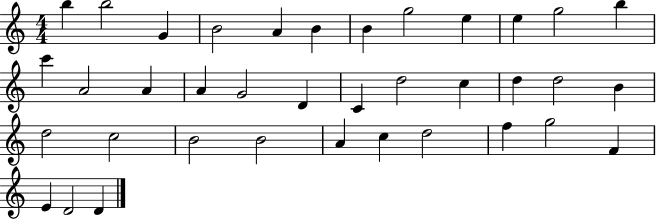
X:1
T:
M:4/4
L:1/8
K:C
b2 b4 G2 | B4 A2 B2 | B2 g4 e2 | e2 g4 b2 |
c'2 A4 A2 | A2 G4 D2 | C2 d4 c2 | d2 d4 B2 |
d4 c4 | B4 B4 | A2 c2 d4 | f2 g4 F2 |
E2 D4 D2 |]